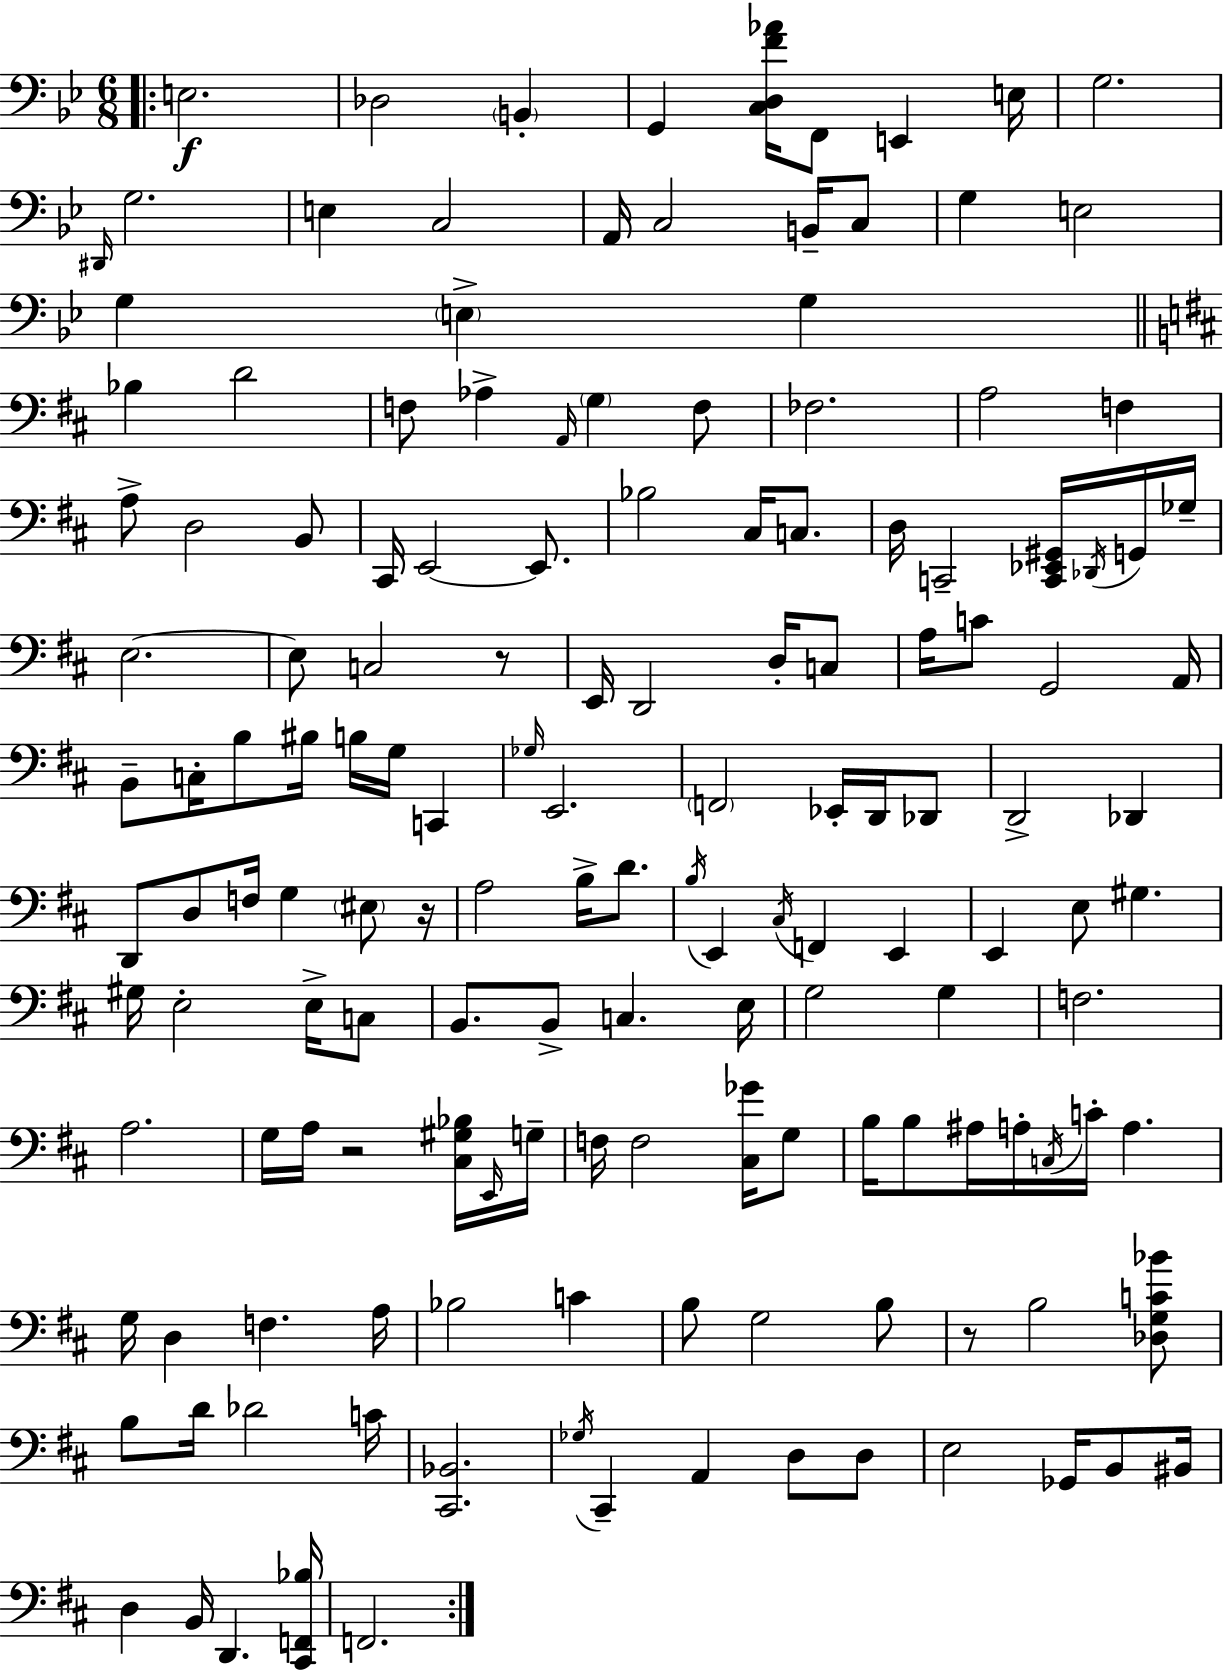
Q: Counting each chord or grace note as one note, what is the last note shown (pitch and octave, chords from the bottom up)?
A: F2